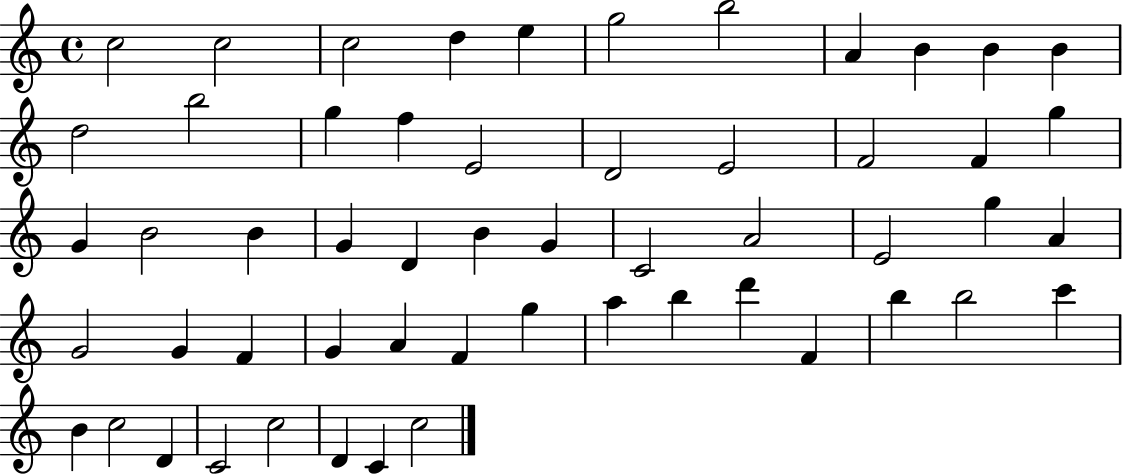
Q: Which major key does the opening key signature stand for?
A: C major